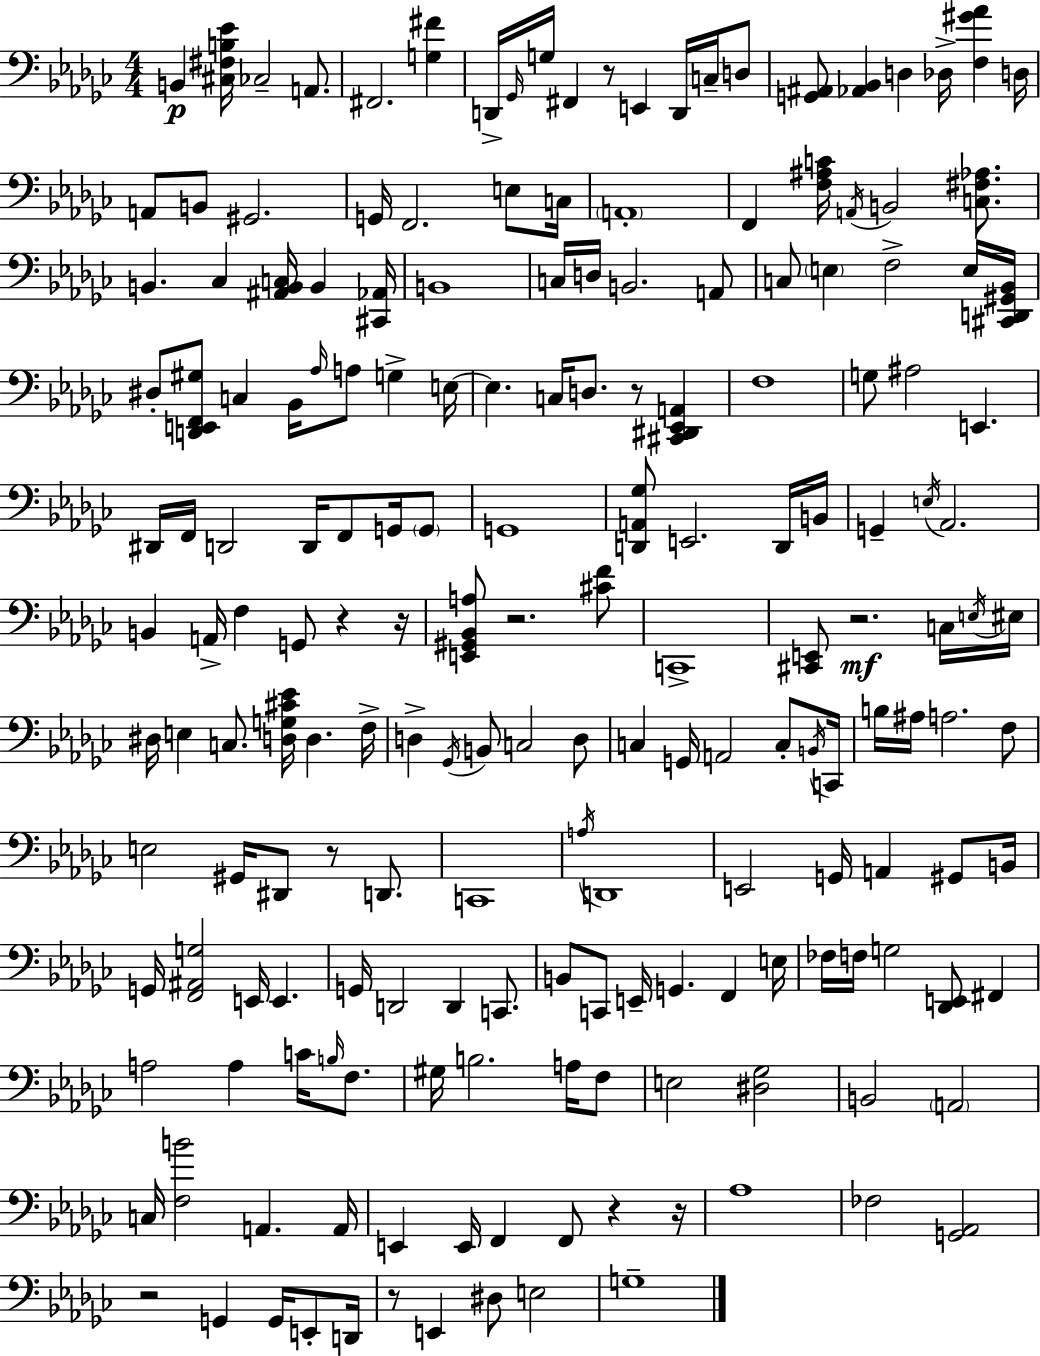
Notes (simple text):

B2/q [C#3,F#3,B3,Eb4]/s Cb3/h A2/e. F#2/h. [G3,F#4]/q D2/s {Gb2/s} G3/s F#2/q R/e E2/q D2/s C3/s D3/e [G2,A#2]/e [Ab2,Bb2]/q D3/q Db3/s [F3,G#4,Ab4]/q D3/s A2/e B2/e G#2/h. G2/s F2/h. E3/e C3/s A2/w F2/q [F3,A#3,C4]/s {A2/s} B2/h [C3,F#3,Ab3]/e. B2/q. Cb3/q [A#2,B2,C3]/s B2/q [C#2,Ab2]/s B2/w C3/s D3/s B2/h. A2/e C3/e E3/q F3/h E3/s [C#2,D2,G#2,Bb2]/s D#3/e [D2,E2,F2,G#3]/e C3/q Bb2/s {Ab3/s} A3/e G3/q E3/s E3/q. C3/s D3/e. R/e [C#2,D#2,Eb2,A2]/q F3/w G3/e A#3/h E2/q. D#2/s F2/s D2/h D2/s F2/e G2/s G2/e G2/w [D2,A2,Gb3]/e E2/h. D2/s B2/s G2/q {E3/s} Ab2/h. B2/q A2/s F3/q G2/e R/q R/s [E2,G#2,Bb2,A3]/e R/h. [C#4,F4]/e C2/w [C#2,E2]/e R/h. C3/s {E3/s} E#3/s D#3/s E3/q C3/e. [D3,G3,C#4,Eb4]/s D3/q. F3/s D3/q {Gb2/s} B2/e C3/h D3/e C3/q G2/s A2/h C3/e {B2/s} C2/s B3/s A#3/s A3/h. F3/e E3/h G#2/s D#2/e R/e D2/e. C2/w {A3/s} D2/w E2/h G2/s A2/q G#2/e B2/s G2/s [F2,A#2,G3]/h E2/s E2/q. G2/s D2/h D2/q C2/e. B2/e C2/e E2/s G2/q. F2/q E3/s Fb3/s F3/s G3/h [Db2,E2]/e F#2/q A3/h A3/q C4/s {B3/s} F3/e. G#3/s B3/h. A3/s F3/e E3/h [D#3,Gb3]/h B2/h A2/h C3/s [F3,B4]/h A2/q. A2/s E2/q E2/s F2/q F2/e R/q R/s Ab3/w Fb3/h [G2,Ab2]/h R/h G2/q G2/s E2/e D2/s R/e E2/q D#3/e E3/h G3/w